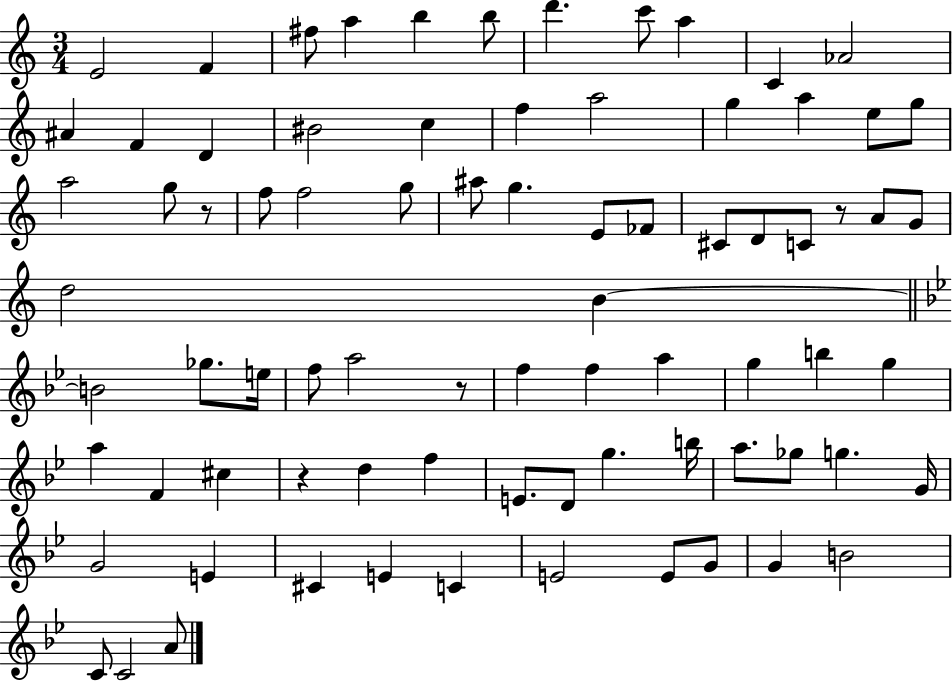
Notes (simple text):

E4/h F4/q F#5/e A5/q B5/q B5/e D6/q. C6/e A5/q C4/q Ab4/h A#4/q F4/q D4/q B#4/h C5/q F5/q A5/h G5/q A5/q E5/e G5/e A5/h G5/e R/e F5/e F5/h G5/e A#5/e G5/q. E4/e Fb4/e C#4/e D4/e C4/e R/e A4/e G4/e D5/h B4/q B4/h Gb5/e. E5/s F5/e A5/h R/e F5/q F5/q A5/q G5/q B5/q G5/q A5/q F4/q C#5/q R/q D5/q F5/q E4/e. D4/e G5/q. B5/s A5/e. Gb5/e G5/q. G4/s G4/h E4/q C#4/q E4/q C4/q E4/h E4/e G4/e G4/q B4/h C4/e C4/h A4/e